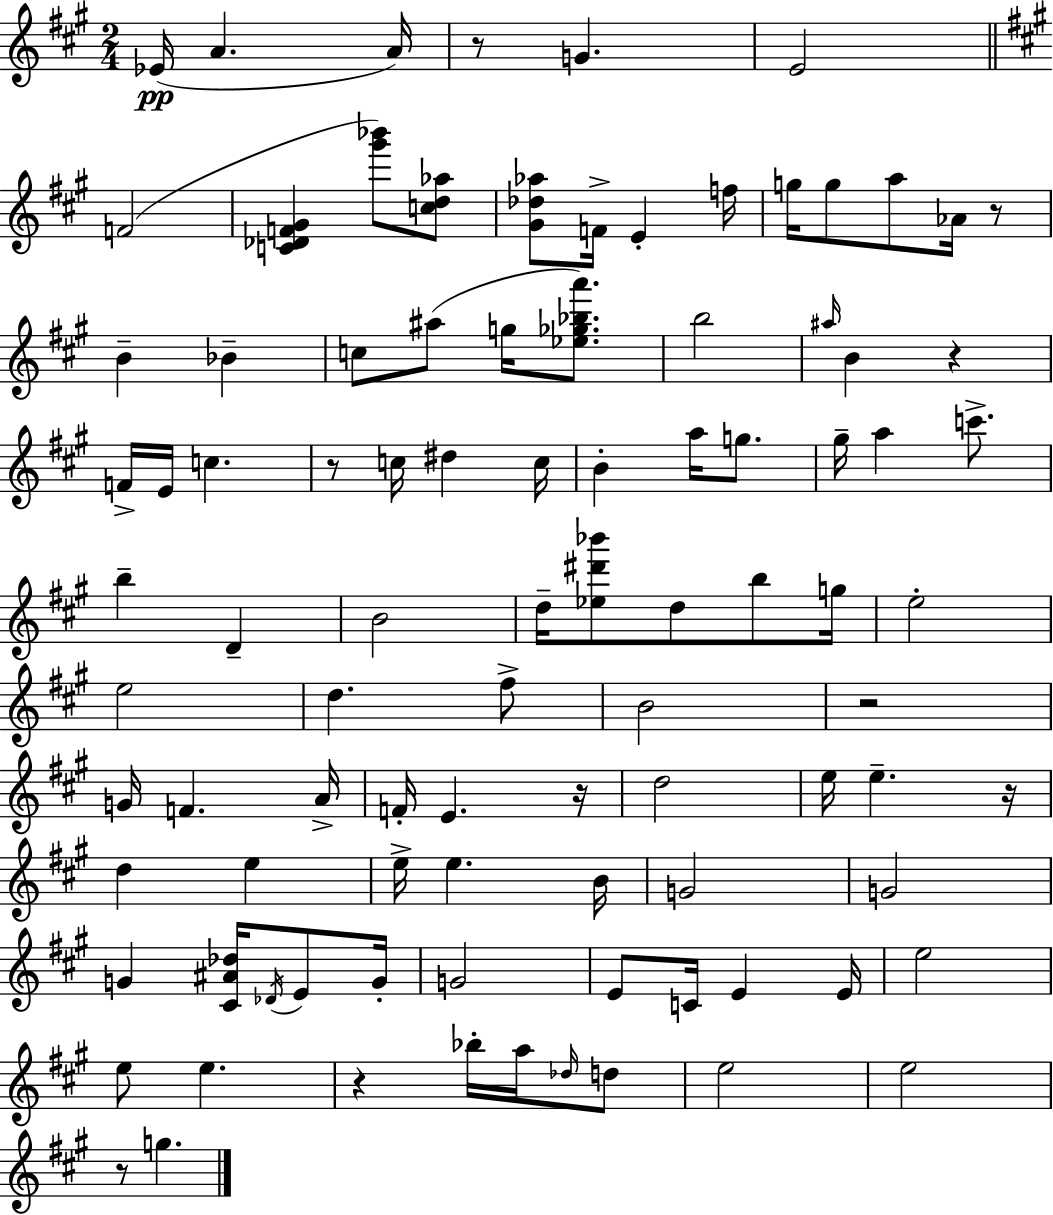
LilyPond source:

{
  \clef treble
  \numericTimeSignature
  \time 2/4
  \key a \major
  ees'16(\pp a'4. a'16) | r8 g'4. | e'2 | \bar "||" \break \key a \major f'2( | <c' des' f' gis'>4 <gis''' bes'''>8) <c'' d'' aes''>8 | <gis' des'' aes''>8 f'16-> e'4-. f''16 | g''16 g''8 a''8 aes'16 r8 | \break b'4-- bes'4-- | c''8 ais''8( g''16 <ees'' ges'' bes'' a'''>8.) | b''2 | \grace { ais''16 } b'4 r4 | \break f'16-> e'16 c''4. | r8 c''16 dis''4 c''16 | b'4-. a''16 g''8. | gis''16-- a''4 c'''8.-> | \break b''4-- d'4-- | b'2 | d''16-- <ees'' dis''' bes'''>8 d''8 b''8 g''16 | e''2-. | \break e''2 | d''4. fis''8-> | b'2 | r2 | \break g'16 f'4. a'16-> | f'16-. e'4. r16 | d''2 | e''16 e''4.-- r16 | \break d''4 e''4 | e''16-> e''4. b'16 | g'2 | g'2 | \break g'4 <cis' ais' des''>16 \acciaccatura { des'16 } e'8 g'16-. | g'2 | e'8 c'16 e'4 e'16 | e''2 | \break e''8 e''4. | r4 bes''16-. a''16 \grace { des''16 } d''8 | e''2 | e''2 | \break r8 g''4. | \bar "|."
}